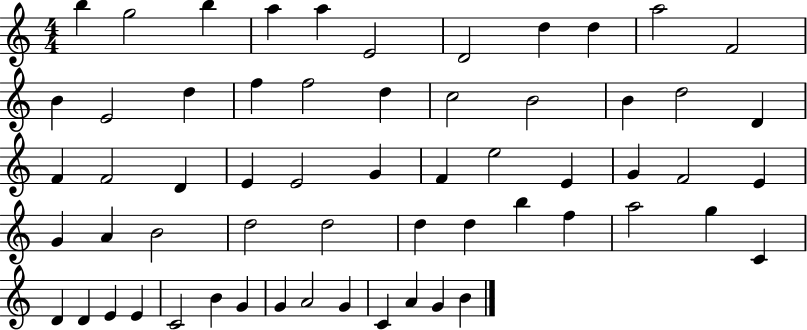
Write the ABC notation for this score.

X:1
T:
M:4/4
L:1/8
K:C
b2 g4 b2 | a2 a2 E4 | D4 d2 d2 | a4 F4 |
B2 E4 d2 | f2 f4 d2 | c4 B4 | B2 d4 D2 |
F2 F4 D2 | E2 E4 G2 | F2 e4 E2 | G2 F4 E2 |
G2 A2 B4 | d4 d4 | d2 d2 b2 f2 | a4 g2 C2 |
D2 D2 E2 E2 | C4 B2 G2 | G2 A4 G2 | C2 A2 G2 B2 |]